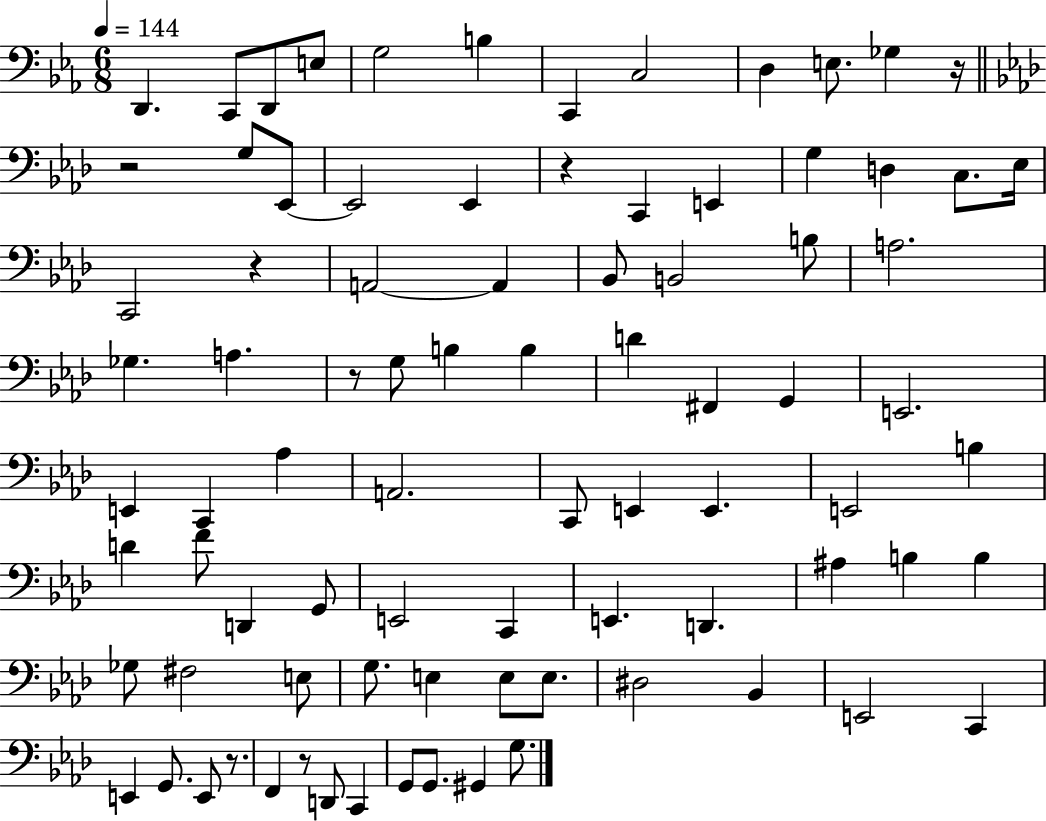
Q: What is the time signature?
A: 6/8